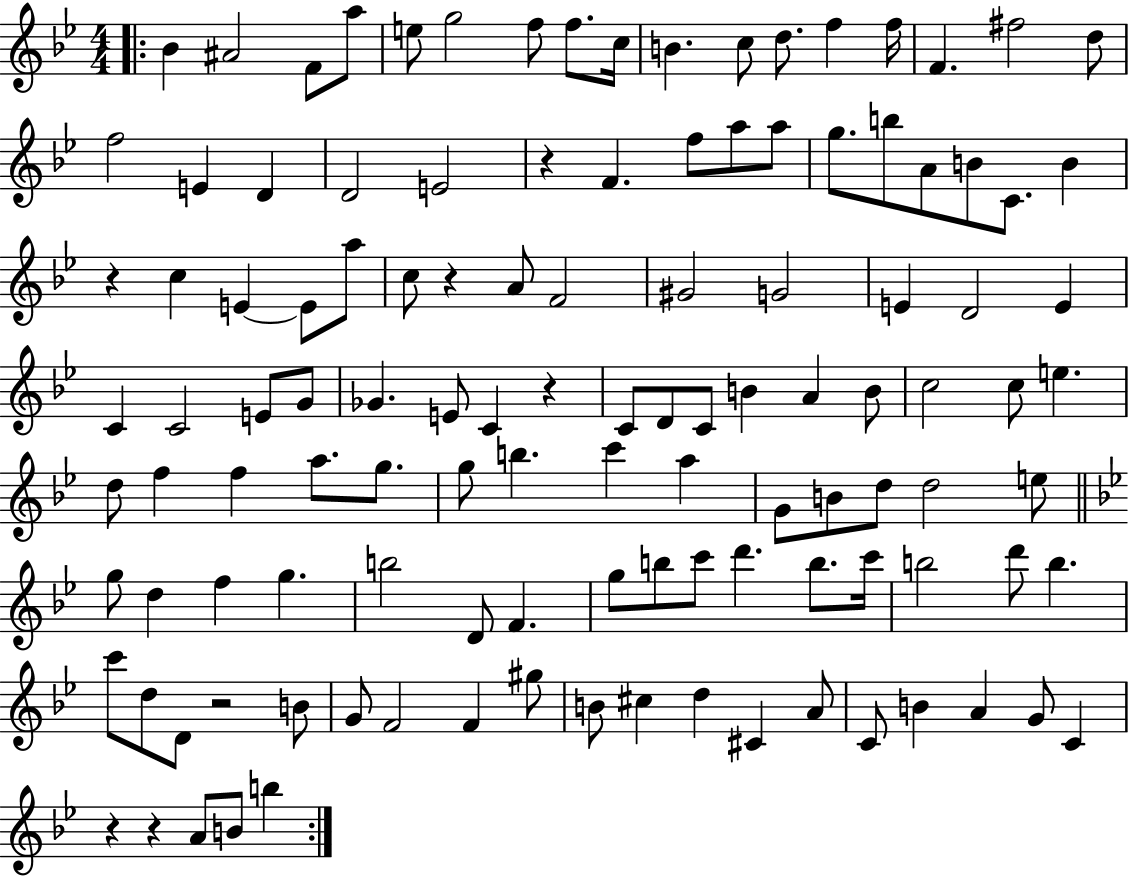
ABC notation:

X:1
T:
M:4/4
L:1/8
K:Bb
|: B2 ^A4 F =a | =e g4 f f3/2 c/2 | =B3 c d3/2 f2 f/2 | F3 ^f4 d |
f4 =E2 D2 | D4 =E4 | z2 F3 f a a | g3/2 =b A =B C3/2 =B2 |
z2 c2 =E2- =E a | c z2 A F4 | ^G4 =G4 | =E2 D4 =E2 |
C2 C4 =E G | _G3 =E C2 z2 | C D C =B2 A2 =B | c4 c =e3 |
d f2 f2 a3/2 g3/2 | g =b3 c'2 a2 | G =B d d4 =e ||
K:Bb
g d2 f2 g3 | =b4 D F3 | g =b c' d'3 =b3/2 c'/2 | =b4 d' =b3 |
c' d D z4 =B | G F4 F2 ^g | =B ^c2 d2 ^C2 A | C =B2 A2 G C2 |
z2 z2 A =B =b2 :|